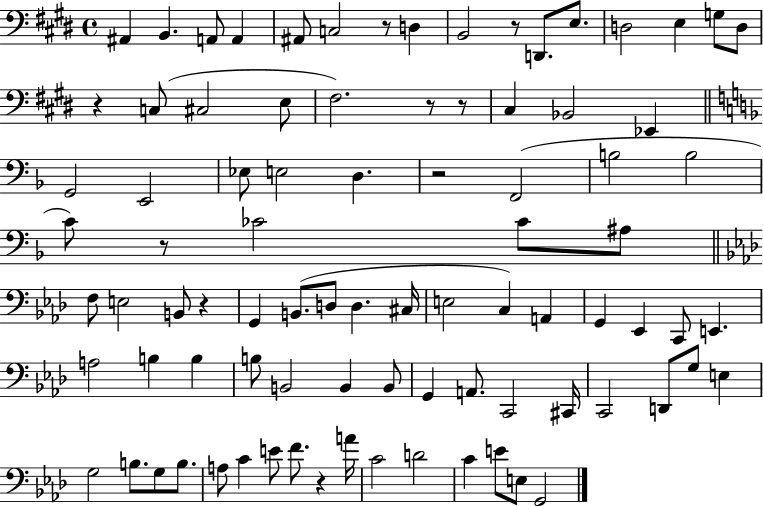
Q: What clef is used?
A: bass